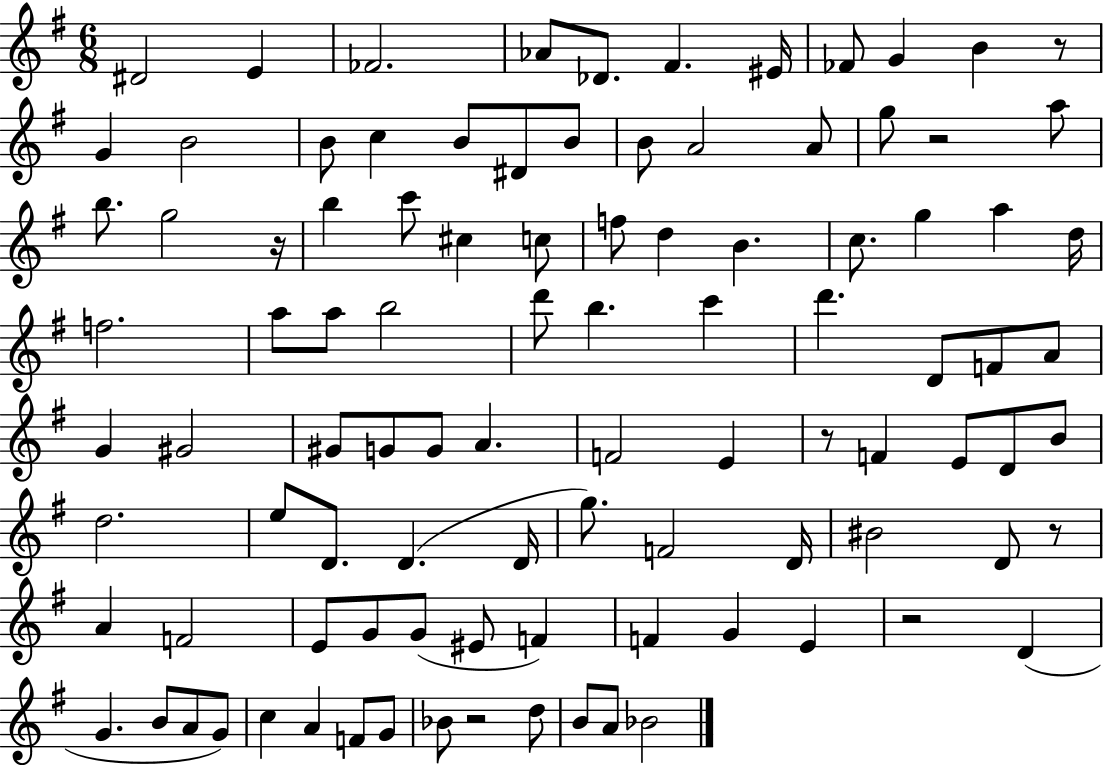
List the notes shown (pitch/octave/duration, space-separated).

D#4/h E4/q Fb4/h. Ab4/e Db4/e. F#4/q. E#4/s Fb4/e G4/q B4/q R/e G4/q B4/h B4/e C5/q B4/e D#4/e B4/e B4/e A4/h A4/e G5/e R/h A5/e B5/e. G5/h R/s B5/q C6/e C#5/q C5/e F5/e D5/q B4/q. C5/e. G5/q A5/q D5/s F5/h. A5/e A5/e B5/h D6/e B5/q. C6/q D6/q. D4/e F4/e A4/e G4/q G#4/h G#4/e G4/e G4/e A4/q. F4/h E4/q R/e F4/q E4/e D4/e B4/e D5/h. E5/e D4/e. D4/q. D4/s G5/e. F4/h D4/s B#4/h D4/e R/e A4/q F4/h E4/e G4/e G4/e E#4/e F4/q F4/q G4/q E4/q R/h D4/q G4/q. B4/e A4/e G4/e C5/q A4/q F4/e G4/e Bb4/e R/h D5/e B4/e A4/e Bb4/h